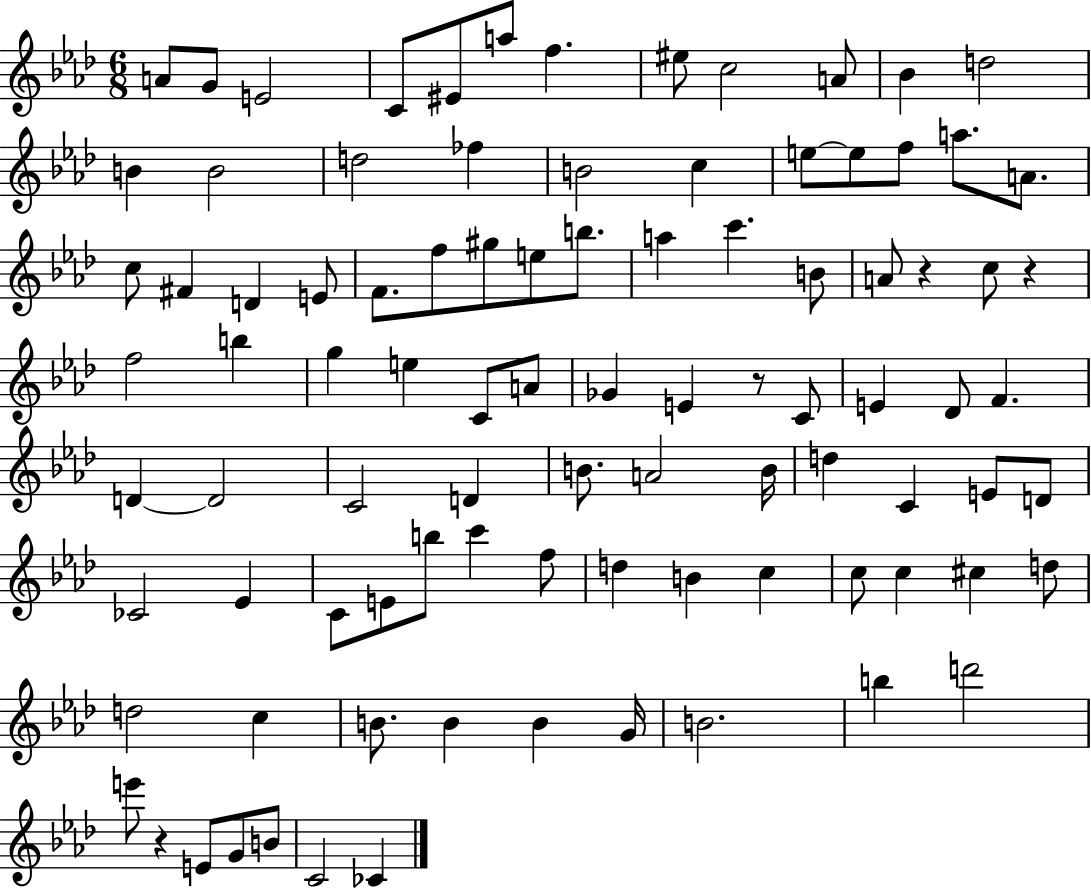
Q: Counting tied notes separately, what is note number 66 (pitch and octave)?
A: C6